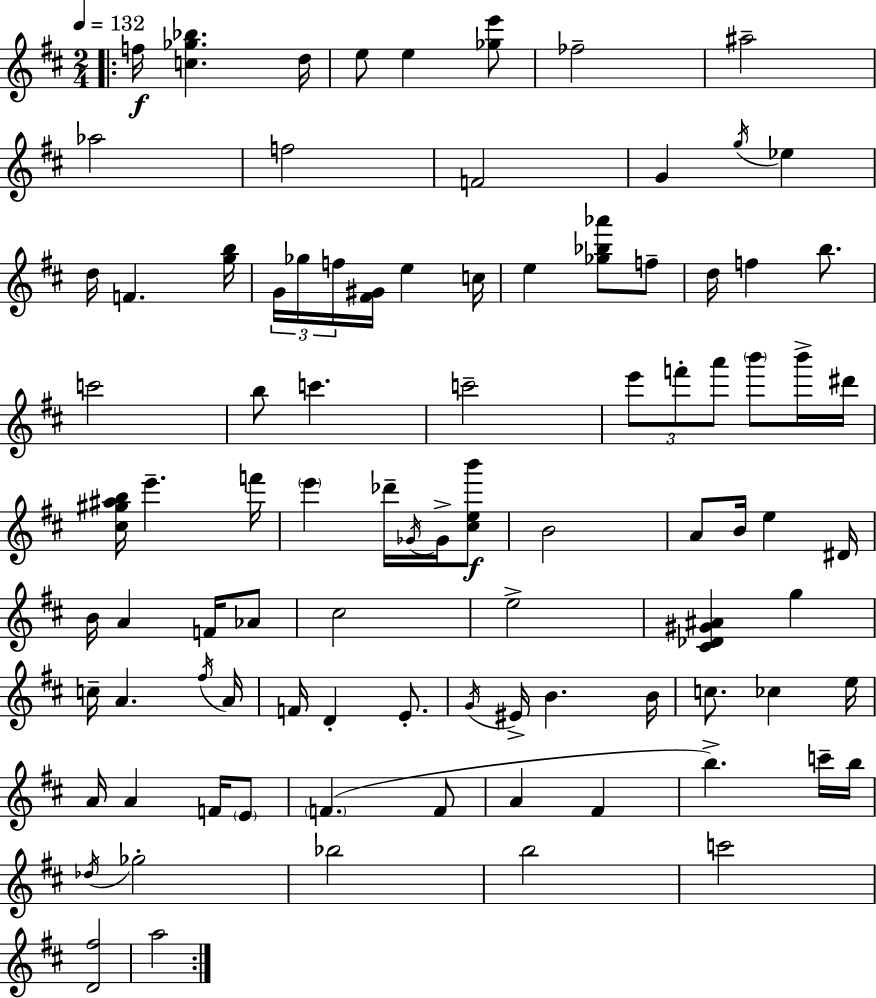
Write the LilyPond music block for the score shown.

{
  \clef treble
  \numericTimeSignature
  \time 2/4
  \key d \major
  \tempo 4 = 132
  \repeat volta 2 { \bar ".|:" f''16\f <c'' ges'' bes''>4. d''16 | e''8 e''4 <ges'' e'''>8 | fes''2-- | ais''2-- | \break aes''2 | f''2 | f'2 | g'4 \acciaccatura { g''16 } ees''4 | \break d''16 f'4. <g'' b''>16 | \tuplet 3/2 { g'16 ges''16 f''16 } <fis' gis'>16 e''4 c''16 | e''4 <ges'' bes'' aes'''>8 f''8-- | d''16 f''4 b''8. | \break c'''2 | b''8 c'''4. | c'''2-- | \tuplet 3/2 { e'''8 f'''8-. a'''8 } \parenthesize b'''8 b'''16-> dis'''16 | \break <cis'' gis'' ais'' b''>16 e'''4.-- f'''16 | \parenthesize e'''4 des'''16-- \acciaccatura { ges'16 } ges'16-> <cis'' e'' b'''>8\f | b'2 | a'8 b'16 e''4 dis'16 | \break b'16 a'4 f'16 aes'8 | cis''2 | e''2-> | <cis' des' gis' ais'>4 g''4 | \break c''16-- a'4. \acciaccatura { fis''16 } a'16 | f'16 d'4-. e'8.-. | \acciaccatura { g'16 } eis'16-> b'4. b'16 | c''8. ces''4 e''16 | \break a'16 a'4 f'16 \parenthesize e'8 | \parenthesize f'4.( f'8 | a'4 fis'4 | b''4.->) c'''16-- b''16 | \break \acciaccatura { des''16 } ges''2-. | bes''2 | b''2 | c'''2 | \break <d' fis''>2 | a''2 | }
}